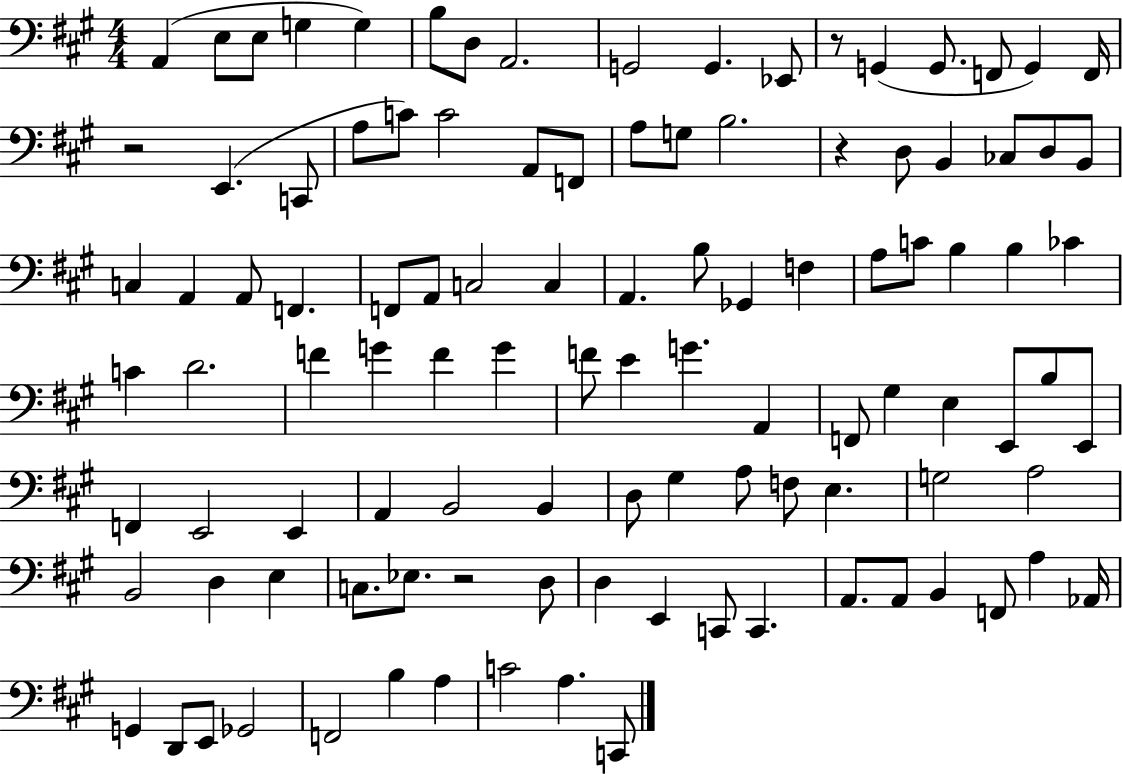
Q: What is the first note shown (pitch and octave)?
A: A2